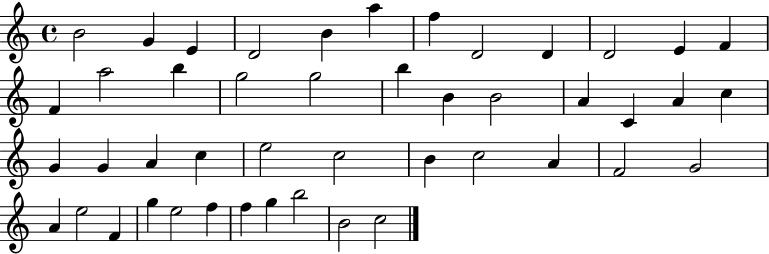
X:1
T:
M:C
L:1/8
K:C
B4 G2 E2 | D4 B2 a2 | f2 D4 D2 | D4 E2 F2 |
F2 a4 b2 | g4 g4 | b2 B2 B4 | A2 C2 A2 c2 |
G2 G2 A2 c2 | e4 c4 | B2 c4 A2 | F4 G4 |
A2 e4 F2 | g2 e4 f2 | f2 g2 b4 | B4 c4 |]